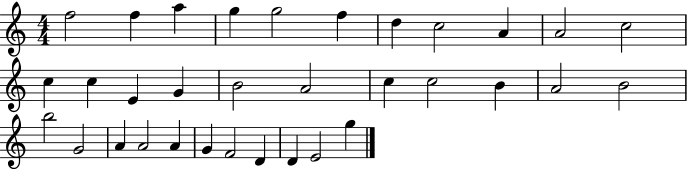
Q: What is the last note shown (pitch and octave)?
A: G5